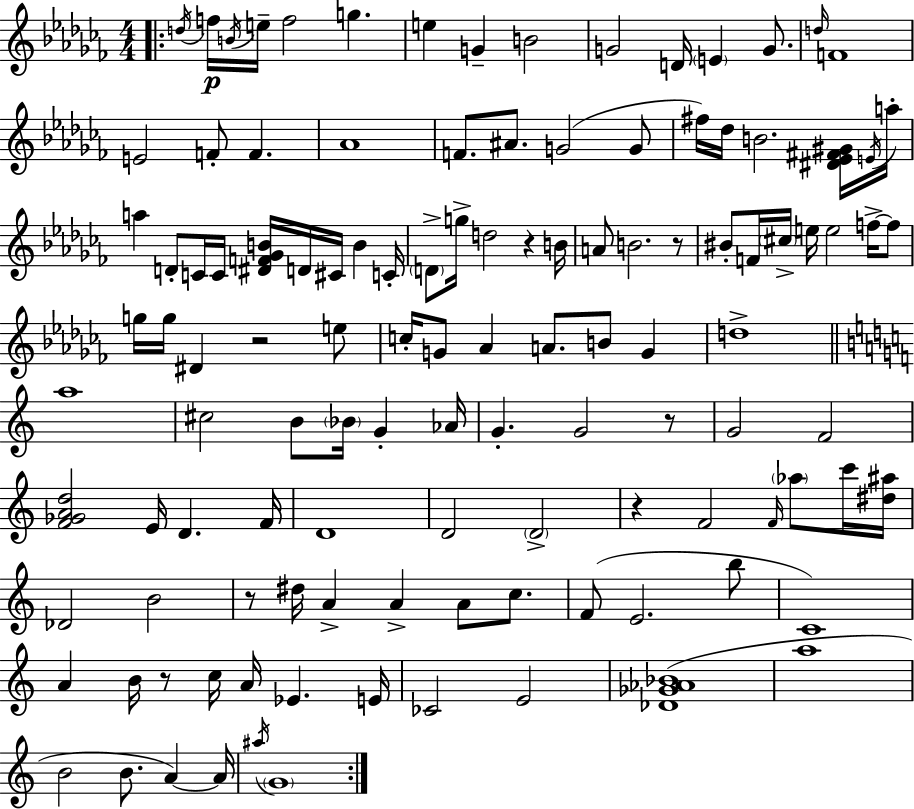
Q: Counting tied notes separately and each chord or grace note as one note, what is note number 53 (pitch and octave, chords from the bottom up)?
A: G5